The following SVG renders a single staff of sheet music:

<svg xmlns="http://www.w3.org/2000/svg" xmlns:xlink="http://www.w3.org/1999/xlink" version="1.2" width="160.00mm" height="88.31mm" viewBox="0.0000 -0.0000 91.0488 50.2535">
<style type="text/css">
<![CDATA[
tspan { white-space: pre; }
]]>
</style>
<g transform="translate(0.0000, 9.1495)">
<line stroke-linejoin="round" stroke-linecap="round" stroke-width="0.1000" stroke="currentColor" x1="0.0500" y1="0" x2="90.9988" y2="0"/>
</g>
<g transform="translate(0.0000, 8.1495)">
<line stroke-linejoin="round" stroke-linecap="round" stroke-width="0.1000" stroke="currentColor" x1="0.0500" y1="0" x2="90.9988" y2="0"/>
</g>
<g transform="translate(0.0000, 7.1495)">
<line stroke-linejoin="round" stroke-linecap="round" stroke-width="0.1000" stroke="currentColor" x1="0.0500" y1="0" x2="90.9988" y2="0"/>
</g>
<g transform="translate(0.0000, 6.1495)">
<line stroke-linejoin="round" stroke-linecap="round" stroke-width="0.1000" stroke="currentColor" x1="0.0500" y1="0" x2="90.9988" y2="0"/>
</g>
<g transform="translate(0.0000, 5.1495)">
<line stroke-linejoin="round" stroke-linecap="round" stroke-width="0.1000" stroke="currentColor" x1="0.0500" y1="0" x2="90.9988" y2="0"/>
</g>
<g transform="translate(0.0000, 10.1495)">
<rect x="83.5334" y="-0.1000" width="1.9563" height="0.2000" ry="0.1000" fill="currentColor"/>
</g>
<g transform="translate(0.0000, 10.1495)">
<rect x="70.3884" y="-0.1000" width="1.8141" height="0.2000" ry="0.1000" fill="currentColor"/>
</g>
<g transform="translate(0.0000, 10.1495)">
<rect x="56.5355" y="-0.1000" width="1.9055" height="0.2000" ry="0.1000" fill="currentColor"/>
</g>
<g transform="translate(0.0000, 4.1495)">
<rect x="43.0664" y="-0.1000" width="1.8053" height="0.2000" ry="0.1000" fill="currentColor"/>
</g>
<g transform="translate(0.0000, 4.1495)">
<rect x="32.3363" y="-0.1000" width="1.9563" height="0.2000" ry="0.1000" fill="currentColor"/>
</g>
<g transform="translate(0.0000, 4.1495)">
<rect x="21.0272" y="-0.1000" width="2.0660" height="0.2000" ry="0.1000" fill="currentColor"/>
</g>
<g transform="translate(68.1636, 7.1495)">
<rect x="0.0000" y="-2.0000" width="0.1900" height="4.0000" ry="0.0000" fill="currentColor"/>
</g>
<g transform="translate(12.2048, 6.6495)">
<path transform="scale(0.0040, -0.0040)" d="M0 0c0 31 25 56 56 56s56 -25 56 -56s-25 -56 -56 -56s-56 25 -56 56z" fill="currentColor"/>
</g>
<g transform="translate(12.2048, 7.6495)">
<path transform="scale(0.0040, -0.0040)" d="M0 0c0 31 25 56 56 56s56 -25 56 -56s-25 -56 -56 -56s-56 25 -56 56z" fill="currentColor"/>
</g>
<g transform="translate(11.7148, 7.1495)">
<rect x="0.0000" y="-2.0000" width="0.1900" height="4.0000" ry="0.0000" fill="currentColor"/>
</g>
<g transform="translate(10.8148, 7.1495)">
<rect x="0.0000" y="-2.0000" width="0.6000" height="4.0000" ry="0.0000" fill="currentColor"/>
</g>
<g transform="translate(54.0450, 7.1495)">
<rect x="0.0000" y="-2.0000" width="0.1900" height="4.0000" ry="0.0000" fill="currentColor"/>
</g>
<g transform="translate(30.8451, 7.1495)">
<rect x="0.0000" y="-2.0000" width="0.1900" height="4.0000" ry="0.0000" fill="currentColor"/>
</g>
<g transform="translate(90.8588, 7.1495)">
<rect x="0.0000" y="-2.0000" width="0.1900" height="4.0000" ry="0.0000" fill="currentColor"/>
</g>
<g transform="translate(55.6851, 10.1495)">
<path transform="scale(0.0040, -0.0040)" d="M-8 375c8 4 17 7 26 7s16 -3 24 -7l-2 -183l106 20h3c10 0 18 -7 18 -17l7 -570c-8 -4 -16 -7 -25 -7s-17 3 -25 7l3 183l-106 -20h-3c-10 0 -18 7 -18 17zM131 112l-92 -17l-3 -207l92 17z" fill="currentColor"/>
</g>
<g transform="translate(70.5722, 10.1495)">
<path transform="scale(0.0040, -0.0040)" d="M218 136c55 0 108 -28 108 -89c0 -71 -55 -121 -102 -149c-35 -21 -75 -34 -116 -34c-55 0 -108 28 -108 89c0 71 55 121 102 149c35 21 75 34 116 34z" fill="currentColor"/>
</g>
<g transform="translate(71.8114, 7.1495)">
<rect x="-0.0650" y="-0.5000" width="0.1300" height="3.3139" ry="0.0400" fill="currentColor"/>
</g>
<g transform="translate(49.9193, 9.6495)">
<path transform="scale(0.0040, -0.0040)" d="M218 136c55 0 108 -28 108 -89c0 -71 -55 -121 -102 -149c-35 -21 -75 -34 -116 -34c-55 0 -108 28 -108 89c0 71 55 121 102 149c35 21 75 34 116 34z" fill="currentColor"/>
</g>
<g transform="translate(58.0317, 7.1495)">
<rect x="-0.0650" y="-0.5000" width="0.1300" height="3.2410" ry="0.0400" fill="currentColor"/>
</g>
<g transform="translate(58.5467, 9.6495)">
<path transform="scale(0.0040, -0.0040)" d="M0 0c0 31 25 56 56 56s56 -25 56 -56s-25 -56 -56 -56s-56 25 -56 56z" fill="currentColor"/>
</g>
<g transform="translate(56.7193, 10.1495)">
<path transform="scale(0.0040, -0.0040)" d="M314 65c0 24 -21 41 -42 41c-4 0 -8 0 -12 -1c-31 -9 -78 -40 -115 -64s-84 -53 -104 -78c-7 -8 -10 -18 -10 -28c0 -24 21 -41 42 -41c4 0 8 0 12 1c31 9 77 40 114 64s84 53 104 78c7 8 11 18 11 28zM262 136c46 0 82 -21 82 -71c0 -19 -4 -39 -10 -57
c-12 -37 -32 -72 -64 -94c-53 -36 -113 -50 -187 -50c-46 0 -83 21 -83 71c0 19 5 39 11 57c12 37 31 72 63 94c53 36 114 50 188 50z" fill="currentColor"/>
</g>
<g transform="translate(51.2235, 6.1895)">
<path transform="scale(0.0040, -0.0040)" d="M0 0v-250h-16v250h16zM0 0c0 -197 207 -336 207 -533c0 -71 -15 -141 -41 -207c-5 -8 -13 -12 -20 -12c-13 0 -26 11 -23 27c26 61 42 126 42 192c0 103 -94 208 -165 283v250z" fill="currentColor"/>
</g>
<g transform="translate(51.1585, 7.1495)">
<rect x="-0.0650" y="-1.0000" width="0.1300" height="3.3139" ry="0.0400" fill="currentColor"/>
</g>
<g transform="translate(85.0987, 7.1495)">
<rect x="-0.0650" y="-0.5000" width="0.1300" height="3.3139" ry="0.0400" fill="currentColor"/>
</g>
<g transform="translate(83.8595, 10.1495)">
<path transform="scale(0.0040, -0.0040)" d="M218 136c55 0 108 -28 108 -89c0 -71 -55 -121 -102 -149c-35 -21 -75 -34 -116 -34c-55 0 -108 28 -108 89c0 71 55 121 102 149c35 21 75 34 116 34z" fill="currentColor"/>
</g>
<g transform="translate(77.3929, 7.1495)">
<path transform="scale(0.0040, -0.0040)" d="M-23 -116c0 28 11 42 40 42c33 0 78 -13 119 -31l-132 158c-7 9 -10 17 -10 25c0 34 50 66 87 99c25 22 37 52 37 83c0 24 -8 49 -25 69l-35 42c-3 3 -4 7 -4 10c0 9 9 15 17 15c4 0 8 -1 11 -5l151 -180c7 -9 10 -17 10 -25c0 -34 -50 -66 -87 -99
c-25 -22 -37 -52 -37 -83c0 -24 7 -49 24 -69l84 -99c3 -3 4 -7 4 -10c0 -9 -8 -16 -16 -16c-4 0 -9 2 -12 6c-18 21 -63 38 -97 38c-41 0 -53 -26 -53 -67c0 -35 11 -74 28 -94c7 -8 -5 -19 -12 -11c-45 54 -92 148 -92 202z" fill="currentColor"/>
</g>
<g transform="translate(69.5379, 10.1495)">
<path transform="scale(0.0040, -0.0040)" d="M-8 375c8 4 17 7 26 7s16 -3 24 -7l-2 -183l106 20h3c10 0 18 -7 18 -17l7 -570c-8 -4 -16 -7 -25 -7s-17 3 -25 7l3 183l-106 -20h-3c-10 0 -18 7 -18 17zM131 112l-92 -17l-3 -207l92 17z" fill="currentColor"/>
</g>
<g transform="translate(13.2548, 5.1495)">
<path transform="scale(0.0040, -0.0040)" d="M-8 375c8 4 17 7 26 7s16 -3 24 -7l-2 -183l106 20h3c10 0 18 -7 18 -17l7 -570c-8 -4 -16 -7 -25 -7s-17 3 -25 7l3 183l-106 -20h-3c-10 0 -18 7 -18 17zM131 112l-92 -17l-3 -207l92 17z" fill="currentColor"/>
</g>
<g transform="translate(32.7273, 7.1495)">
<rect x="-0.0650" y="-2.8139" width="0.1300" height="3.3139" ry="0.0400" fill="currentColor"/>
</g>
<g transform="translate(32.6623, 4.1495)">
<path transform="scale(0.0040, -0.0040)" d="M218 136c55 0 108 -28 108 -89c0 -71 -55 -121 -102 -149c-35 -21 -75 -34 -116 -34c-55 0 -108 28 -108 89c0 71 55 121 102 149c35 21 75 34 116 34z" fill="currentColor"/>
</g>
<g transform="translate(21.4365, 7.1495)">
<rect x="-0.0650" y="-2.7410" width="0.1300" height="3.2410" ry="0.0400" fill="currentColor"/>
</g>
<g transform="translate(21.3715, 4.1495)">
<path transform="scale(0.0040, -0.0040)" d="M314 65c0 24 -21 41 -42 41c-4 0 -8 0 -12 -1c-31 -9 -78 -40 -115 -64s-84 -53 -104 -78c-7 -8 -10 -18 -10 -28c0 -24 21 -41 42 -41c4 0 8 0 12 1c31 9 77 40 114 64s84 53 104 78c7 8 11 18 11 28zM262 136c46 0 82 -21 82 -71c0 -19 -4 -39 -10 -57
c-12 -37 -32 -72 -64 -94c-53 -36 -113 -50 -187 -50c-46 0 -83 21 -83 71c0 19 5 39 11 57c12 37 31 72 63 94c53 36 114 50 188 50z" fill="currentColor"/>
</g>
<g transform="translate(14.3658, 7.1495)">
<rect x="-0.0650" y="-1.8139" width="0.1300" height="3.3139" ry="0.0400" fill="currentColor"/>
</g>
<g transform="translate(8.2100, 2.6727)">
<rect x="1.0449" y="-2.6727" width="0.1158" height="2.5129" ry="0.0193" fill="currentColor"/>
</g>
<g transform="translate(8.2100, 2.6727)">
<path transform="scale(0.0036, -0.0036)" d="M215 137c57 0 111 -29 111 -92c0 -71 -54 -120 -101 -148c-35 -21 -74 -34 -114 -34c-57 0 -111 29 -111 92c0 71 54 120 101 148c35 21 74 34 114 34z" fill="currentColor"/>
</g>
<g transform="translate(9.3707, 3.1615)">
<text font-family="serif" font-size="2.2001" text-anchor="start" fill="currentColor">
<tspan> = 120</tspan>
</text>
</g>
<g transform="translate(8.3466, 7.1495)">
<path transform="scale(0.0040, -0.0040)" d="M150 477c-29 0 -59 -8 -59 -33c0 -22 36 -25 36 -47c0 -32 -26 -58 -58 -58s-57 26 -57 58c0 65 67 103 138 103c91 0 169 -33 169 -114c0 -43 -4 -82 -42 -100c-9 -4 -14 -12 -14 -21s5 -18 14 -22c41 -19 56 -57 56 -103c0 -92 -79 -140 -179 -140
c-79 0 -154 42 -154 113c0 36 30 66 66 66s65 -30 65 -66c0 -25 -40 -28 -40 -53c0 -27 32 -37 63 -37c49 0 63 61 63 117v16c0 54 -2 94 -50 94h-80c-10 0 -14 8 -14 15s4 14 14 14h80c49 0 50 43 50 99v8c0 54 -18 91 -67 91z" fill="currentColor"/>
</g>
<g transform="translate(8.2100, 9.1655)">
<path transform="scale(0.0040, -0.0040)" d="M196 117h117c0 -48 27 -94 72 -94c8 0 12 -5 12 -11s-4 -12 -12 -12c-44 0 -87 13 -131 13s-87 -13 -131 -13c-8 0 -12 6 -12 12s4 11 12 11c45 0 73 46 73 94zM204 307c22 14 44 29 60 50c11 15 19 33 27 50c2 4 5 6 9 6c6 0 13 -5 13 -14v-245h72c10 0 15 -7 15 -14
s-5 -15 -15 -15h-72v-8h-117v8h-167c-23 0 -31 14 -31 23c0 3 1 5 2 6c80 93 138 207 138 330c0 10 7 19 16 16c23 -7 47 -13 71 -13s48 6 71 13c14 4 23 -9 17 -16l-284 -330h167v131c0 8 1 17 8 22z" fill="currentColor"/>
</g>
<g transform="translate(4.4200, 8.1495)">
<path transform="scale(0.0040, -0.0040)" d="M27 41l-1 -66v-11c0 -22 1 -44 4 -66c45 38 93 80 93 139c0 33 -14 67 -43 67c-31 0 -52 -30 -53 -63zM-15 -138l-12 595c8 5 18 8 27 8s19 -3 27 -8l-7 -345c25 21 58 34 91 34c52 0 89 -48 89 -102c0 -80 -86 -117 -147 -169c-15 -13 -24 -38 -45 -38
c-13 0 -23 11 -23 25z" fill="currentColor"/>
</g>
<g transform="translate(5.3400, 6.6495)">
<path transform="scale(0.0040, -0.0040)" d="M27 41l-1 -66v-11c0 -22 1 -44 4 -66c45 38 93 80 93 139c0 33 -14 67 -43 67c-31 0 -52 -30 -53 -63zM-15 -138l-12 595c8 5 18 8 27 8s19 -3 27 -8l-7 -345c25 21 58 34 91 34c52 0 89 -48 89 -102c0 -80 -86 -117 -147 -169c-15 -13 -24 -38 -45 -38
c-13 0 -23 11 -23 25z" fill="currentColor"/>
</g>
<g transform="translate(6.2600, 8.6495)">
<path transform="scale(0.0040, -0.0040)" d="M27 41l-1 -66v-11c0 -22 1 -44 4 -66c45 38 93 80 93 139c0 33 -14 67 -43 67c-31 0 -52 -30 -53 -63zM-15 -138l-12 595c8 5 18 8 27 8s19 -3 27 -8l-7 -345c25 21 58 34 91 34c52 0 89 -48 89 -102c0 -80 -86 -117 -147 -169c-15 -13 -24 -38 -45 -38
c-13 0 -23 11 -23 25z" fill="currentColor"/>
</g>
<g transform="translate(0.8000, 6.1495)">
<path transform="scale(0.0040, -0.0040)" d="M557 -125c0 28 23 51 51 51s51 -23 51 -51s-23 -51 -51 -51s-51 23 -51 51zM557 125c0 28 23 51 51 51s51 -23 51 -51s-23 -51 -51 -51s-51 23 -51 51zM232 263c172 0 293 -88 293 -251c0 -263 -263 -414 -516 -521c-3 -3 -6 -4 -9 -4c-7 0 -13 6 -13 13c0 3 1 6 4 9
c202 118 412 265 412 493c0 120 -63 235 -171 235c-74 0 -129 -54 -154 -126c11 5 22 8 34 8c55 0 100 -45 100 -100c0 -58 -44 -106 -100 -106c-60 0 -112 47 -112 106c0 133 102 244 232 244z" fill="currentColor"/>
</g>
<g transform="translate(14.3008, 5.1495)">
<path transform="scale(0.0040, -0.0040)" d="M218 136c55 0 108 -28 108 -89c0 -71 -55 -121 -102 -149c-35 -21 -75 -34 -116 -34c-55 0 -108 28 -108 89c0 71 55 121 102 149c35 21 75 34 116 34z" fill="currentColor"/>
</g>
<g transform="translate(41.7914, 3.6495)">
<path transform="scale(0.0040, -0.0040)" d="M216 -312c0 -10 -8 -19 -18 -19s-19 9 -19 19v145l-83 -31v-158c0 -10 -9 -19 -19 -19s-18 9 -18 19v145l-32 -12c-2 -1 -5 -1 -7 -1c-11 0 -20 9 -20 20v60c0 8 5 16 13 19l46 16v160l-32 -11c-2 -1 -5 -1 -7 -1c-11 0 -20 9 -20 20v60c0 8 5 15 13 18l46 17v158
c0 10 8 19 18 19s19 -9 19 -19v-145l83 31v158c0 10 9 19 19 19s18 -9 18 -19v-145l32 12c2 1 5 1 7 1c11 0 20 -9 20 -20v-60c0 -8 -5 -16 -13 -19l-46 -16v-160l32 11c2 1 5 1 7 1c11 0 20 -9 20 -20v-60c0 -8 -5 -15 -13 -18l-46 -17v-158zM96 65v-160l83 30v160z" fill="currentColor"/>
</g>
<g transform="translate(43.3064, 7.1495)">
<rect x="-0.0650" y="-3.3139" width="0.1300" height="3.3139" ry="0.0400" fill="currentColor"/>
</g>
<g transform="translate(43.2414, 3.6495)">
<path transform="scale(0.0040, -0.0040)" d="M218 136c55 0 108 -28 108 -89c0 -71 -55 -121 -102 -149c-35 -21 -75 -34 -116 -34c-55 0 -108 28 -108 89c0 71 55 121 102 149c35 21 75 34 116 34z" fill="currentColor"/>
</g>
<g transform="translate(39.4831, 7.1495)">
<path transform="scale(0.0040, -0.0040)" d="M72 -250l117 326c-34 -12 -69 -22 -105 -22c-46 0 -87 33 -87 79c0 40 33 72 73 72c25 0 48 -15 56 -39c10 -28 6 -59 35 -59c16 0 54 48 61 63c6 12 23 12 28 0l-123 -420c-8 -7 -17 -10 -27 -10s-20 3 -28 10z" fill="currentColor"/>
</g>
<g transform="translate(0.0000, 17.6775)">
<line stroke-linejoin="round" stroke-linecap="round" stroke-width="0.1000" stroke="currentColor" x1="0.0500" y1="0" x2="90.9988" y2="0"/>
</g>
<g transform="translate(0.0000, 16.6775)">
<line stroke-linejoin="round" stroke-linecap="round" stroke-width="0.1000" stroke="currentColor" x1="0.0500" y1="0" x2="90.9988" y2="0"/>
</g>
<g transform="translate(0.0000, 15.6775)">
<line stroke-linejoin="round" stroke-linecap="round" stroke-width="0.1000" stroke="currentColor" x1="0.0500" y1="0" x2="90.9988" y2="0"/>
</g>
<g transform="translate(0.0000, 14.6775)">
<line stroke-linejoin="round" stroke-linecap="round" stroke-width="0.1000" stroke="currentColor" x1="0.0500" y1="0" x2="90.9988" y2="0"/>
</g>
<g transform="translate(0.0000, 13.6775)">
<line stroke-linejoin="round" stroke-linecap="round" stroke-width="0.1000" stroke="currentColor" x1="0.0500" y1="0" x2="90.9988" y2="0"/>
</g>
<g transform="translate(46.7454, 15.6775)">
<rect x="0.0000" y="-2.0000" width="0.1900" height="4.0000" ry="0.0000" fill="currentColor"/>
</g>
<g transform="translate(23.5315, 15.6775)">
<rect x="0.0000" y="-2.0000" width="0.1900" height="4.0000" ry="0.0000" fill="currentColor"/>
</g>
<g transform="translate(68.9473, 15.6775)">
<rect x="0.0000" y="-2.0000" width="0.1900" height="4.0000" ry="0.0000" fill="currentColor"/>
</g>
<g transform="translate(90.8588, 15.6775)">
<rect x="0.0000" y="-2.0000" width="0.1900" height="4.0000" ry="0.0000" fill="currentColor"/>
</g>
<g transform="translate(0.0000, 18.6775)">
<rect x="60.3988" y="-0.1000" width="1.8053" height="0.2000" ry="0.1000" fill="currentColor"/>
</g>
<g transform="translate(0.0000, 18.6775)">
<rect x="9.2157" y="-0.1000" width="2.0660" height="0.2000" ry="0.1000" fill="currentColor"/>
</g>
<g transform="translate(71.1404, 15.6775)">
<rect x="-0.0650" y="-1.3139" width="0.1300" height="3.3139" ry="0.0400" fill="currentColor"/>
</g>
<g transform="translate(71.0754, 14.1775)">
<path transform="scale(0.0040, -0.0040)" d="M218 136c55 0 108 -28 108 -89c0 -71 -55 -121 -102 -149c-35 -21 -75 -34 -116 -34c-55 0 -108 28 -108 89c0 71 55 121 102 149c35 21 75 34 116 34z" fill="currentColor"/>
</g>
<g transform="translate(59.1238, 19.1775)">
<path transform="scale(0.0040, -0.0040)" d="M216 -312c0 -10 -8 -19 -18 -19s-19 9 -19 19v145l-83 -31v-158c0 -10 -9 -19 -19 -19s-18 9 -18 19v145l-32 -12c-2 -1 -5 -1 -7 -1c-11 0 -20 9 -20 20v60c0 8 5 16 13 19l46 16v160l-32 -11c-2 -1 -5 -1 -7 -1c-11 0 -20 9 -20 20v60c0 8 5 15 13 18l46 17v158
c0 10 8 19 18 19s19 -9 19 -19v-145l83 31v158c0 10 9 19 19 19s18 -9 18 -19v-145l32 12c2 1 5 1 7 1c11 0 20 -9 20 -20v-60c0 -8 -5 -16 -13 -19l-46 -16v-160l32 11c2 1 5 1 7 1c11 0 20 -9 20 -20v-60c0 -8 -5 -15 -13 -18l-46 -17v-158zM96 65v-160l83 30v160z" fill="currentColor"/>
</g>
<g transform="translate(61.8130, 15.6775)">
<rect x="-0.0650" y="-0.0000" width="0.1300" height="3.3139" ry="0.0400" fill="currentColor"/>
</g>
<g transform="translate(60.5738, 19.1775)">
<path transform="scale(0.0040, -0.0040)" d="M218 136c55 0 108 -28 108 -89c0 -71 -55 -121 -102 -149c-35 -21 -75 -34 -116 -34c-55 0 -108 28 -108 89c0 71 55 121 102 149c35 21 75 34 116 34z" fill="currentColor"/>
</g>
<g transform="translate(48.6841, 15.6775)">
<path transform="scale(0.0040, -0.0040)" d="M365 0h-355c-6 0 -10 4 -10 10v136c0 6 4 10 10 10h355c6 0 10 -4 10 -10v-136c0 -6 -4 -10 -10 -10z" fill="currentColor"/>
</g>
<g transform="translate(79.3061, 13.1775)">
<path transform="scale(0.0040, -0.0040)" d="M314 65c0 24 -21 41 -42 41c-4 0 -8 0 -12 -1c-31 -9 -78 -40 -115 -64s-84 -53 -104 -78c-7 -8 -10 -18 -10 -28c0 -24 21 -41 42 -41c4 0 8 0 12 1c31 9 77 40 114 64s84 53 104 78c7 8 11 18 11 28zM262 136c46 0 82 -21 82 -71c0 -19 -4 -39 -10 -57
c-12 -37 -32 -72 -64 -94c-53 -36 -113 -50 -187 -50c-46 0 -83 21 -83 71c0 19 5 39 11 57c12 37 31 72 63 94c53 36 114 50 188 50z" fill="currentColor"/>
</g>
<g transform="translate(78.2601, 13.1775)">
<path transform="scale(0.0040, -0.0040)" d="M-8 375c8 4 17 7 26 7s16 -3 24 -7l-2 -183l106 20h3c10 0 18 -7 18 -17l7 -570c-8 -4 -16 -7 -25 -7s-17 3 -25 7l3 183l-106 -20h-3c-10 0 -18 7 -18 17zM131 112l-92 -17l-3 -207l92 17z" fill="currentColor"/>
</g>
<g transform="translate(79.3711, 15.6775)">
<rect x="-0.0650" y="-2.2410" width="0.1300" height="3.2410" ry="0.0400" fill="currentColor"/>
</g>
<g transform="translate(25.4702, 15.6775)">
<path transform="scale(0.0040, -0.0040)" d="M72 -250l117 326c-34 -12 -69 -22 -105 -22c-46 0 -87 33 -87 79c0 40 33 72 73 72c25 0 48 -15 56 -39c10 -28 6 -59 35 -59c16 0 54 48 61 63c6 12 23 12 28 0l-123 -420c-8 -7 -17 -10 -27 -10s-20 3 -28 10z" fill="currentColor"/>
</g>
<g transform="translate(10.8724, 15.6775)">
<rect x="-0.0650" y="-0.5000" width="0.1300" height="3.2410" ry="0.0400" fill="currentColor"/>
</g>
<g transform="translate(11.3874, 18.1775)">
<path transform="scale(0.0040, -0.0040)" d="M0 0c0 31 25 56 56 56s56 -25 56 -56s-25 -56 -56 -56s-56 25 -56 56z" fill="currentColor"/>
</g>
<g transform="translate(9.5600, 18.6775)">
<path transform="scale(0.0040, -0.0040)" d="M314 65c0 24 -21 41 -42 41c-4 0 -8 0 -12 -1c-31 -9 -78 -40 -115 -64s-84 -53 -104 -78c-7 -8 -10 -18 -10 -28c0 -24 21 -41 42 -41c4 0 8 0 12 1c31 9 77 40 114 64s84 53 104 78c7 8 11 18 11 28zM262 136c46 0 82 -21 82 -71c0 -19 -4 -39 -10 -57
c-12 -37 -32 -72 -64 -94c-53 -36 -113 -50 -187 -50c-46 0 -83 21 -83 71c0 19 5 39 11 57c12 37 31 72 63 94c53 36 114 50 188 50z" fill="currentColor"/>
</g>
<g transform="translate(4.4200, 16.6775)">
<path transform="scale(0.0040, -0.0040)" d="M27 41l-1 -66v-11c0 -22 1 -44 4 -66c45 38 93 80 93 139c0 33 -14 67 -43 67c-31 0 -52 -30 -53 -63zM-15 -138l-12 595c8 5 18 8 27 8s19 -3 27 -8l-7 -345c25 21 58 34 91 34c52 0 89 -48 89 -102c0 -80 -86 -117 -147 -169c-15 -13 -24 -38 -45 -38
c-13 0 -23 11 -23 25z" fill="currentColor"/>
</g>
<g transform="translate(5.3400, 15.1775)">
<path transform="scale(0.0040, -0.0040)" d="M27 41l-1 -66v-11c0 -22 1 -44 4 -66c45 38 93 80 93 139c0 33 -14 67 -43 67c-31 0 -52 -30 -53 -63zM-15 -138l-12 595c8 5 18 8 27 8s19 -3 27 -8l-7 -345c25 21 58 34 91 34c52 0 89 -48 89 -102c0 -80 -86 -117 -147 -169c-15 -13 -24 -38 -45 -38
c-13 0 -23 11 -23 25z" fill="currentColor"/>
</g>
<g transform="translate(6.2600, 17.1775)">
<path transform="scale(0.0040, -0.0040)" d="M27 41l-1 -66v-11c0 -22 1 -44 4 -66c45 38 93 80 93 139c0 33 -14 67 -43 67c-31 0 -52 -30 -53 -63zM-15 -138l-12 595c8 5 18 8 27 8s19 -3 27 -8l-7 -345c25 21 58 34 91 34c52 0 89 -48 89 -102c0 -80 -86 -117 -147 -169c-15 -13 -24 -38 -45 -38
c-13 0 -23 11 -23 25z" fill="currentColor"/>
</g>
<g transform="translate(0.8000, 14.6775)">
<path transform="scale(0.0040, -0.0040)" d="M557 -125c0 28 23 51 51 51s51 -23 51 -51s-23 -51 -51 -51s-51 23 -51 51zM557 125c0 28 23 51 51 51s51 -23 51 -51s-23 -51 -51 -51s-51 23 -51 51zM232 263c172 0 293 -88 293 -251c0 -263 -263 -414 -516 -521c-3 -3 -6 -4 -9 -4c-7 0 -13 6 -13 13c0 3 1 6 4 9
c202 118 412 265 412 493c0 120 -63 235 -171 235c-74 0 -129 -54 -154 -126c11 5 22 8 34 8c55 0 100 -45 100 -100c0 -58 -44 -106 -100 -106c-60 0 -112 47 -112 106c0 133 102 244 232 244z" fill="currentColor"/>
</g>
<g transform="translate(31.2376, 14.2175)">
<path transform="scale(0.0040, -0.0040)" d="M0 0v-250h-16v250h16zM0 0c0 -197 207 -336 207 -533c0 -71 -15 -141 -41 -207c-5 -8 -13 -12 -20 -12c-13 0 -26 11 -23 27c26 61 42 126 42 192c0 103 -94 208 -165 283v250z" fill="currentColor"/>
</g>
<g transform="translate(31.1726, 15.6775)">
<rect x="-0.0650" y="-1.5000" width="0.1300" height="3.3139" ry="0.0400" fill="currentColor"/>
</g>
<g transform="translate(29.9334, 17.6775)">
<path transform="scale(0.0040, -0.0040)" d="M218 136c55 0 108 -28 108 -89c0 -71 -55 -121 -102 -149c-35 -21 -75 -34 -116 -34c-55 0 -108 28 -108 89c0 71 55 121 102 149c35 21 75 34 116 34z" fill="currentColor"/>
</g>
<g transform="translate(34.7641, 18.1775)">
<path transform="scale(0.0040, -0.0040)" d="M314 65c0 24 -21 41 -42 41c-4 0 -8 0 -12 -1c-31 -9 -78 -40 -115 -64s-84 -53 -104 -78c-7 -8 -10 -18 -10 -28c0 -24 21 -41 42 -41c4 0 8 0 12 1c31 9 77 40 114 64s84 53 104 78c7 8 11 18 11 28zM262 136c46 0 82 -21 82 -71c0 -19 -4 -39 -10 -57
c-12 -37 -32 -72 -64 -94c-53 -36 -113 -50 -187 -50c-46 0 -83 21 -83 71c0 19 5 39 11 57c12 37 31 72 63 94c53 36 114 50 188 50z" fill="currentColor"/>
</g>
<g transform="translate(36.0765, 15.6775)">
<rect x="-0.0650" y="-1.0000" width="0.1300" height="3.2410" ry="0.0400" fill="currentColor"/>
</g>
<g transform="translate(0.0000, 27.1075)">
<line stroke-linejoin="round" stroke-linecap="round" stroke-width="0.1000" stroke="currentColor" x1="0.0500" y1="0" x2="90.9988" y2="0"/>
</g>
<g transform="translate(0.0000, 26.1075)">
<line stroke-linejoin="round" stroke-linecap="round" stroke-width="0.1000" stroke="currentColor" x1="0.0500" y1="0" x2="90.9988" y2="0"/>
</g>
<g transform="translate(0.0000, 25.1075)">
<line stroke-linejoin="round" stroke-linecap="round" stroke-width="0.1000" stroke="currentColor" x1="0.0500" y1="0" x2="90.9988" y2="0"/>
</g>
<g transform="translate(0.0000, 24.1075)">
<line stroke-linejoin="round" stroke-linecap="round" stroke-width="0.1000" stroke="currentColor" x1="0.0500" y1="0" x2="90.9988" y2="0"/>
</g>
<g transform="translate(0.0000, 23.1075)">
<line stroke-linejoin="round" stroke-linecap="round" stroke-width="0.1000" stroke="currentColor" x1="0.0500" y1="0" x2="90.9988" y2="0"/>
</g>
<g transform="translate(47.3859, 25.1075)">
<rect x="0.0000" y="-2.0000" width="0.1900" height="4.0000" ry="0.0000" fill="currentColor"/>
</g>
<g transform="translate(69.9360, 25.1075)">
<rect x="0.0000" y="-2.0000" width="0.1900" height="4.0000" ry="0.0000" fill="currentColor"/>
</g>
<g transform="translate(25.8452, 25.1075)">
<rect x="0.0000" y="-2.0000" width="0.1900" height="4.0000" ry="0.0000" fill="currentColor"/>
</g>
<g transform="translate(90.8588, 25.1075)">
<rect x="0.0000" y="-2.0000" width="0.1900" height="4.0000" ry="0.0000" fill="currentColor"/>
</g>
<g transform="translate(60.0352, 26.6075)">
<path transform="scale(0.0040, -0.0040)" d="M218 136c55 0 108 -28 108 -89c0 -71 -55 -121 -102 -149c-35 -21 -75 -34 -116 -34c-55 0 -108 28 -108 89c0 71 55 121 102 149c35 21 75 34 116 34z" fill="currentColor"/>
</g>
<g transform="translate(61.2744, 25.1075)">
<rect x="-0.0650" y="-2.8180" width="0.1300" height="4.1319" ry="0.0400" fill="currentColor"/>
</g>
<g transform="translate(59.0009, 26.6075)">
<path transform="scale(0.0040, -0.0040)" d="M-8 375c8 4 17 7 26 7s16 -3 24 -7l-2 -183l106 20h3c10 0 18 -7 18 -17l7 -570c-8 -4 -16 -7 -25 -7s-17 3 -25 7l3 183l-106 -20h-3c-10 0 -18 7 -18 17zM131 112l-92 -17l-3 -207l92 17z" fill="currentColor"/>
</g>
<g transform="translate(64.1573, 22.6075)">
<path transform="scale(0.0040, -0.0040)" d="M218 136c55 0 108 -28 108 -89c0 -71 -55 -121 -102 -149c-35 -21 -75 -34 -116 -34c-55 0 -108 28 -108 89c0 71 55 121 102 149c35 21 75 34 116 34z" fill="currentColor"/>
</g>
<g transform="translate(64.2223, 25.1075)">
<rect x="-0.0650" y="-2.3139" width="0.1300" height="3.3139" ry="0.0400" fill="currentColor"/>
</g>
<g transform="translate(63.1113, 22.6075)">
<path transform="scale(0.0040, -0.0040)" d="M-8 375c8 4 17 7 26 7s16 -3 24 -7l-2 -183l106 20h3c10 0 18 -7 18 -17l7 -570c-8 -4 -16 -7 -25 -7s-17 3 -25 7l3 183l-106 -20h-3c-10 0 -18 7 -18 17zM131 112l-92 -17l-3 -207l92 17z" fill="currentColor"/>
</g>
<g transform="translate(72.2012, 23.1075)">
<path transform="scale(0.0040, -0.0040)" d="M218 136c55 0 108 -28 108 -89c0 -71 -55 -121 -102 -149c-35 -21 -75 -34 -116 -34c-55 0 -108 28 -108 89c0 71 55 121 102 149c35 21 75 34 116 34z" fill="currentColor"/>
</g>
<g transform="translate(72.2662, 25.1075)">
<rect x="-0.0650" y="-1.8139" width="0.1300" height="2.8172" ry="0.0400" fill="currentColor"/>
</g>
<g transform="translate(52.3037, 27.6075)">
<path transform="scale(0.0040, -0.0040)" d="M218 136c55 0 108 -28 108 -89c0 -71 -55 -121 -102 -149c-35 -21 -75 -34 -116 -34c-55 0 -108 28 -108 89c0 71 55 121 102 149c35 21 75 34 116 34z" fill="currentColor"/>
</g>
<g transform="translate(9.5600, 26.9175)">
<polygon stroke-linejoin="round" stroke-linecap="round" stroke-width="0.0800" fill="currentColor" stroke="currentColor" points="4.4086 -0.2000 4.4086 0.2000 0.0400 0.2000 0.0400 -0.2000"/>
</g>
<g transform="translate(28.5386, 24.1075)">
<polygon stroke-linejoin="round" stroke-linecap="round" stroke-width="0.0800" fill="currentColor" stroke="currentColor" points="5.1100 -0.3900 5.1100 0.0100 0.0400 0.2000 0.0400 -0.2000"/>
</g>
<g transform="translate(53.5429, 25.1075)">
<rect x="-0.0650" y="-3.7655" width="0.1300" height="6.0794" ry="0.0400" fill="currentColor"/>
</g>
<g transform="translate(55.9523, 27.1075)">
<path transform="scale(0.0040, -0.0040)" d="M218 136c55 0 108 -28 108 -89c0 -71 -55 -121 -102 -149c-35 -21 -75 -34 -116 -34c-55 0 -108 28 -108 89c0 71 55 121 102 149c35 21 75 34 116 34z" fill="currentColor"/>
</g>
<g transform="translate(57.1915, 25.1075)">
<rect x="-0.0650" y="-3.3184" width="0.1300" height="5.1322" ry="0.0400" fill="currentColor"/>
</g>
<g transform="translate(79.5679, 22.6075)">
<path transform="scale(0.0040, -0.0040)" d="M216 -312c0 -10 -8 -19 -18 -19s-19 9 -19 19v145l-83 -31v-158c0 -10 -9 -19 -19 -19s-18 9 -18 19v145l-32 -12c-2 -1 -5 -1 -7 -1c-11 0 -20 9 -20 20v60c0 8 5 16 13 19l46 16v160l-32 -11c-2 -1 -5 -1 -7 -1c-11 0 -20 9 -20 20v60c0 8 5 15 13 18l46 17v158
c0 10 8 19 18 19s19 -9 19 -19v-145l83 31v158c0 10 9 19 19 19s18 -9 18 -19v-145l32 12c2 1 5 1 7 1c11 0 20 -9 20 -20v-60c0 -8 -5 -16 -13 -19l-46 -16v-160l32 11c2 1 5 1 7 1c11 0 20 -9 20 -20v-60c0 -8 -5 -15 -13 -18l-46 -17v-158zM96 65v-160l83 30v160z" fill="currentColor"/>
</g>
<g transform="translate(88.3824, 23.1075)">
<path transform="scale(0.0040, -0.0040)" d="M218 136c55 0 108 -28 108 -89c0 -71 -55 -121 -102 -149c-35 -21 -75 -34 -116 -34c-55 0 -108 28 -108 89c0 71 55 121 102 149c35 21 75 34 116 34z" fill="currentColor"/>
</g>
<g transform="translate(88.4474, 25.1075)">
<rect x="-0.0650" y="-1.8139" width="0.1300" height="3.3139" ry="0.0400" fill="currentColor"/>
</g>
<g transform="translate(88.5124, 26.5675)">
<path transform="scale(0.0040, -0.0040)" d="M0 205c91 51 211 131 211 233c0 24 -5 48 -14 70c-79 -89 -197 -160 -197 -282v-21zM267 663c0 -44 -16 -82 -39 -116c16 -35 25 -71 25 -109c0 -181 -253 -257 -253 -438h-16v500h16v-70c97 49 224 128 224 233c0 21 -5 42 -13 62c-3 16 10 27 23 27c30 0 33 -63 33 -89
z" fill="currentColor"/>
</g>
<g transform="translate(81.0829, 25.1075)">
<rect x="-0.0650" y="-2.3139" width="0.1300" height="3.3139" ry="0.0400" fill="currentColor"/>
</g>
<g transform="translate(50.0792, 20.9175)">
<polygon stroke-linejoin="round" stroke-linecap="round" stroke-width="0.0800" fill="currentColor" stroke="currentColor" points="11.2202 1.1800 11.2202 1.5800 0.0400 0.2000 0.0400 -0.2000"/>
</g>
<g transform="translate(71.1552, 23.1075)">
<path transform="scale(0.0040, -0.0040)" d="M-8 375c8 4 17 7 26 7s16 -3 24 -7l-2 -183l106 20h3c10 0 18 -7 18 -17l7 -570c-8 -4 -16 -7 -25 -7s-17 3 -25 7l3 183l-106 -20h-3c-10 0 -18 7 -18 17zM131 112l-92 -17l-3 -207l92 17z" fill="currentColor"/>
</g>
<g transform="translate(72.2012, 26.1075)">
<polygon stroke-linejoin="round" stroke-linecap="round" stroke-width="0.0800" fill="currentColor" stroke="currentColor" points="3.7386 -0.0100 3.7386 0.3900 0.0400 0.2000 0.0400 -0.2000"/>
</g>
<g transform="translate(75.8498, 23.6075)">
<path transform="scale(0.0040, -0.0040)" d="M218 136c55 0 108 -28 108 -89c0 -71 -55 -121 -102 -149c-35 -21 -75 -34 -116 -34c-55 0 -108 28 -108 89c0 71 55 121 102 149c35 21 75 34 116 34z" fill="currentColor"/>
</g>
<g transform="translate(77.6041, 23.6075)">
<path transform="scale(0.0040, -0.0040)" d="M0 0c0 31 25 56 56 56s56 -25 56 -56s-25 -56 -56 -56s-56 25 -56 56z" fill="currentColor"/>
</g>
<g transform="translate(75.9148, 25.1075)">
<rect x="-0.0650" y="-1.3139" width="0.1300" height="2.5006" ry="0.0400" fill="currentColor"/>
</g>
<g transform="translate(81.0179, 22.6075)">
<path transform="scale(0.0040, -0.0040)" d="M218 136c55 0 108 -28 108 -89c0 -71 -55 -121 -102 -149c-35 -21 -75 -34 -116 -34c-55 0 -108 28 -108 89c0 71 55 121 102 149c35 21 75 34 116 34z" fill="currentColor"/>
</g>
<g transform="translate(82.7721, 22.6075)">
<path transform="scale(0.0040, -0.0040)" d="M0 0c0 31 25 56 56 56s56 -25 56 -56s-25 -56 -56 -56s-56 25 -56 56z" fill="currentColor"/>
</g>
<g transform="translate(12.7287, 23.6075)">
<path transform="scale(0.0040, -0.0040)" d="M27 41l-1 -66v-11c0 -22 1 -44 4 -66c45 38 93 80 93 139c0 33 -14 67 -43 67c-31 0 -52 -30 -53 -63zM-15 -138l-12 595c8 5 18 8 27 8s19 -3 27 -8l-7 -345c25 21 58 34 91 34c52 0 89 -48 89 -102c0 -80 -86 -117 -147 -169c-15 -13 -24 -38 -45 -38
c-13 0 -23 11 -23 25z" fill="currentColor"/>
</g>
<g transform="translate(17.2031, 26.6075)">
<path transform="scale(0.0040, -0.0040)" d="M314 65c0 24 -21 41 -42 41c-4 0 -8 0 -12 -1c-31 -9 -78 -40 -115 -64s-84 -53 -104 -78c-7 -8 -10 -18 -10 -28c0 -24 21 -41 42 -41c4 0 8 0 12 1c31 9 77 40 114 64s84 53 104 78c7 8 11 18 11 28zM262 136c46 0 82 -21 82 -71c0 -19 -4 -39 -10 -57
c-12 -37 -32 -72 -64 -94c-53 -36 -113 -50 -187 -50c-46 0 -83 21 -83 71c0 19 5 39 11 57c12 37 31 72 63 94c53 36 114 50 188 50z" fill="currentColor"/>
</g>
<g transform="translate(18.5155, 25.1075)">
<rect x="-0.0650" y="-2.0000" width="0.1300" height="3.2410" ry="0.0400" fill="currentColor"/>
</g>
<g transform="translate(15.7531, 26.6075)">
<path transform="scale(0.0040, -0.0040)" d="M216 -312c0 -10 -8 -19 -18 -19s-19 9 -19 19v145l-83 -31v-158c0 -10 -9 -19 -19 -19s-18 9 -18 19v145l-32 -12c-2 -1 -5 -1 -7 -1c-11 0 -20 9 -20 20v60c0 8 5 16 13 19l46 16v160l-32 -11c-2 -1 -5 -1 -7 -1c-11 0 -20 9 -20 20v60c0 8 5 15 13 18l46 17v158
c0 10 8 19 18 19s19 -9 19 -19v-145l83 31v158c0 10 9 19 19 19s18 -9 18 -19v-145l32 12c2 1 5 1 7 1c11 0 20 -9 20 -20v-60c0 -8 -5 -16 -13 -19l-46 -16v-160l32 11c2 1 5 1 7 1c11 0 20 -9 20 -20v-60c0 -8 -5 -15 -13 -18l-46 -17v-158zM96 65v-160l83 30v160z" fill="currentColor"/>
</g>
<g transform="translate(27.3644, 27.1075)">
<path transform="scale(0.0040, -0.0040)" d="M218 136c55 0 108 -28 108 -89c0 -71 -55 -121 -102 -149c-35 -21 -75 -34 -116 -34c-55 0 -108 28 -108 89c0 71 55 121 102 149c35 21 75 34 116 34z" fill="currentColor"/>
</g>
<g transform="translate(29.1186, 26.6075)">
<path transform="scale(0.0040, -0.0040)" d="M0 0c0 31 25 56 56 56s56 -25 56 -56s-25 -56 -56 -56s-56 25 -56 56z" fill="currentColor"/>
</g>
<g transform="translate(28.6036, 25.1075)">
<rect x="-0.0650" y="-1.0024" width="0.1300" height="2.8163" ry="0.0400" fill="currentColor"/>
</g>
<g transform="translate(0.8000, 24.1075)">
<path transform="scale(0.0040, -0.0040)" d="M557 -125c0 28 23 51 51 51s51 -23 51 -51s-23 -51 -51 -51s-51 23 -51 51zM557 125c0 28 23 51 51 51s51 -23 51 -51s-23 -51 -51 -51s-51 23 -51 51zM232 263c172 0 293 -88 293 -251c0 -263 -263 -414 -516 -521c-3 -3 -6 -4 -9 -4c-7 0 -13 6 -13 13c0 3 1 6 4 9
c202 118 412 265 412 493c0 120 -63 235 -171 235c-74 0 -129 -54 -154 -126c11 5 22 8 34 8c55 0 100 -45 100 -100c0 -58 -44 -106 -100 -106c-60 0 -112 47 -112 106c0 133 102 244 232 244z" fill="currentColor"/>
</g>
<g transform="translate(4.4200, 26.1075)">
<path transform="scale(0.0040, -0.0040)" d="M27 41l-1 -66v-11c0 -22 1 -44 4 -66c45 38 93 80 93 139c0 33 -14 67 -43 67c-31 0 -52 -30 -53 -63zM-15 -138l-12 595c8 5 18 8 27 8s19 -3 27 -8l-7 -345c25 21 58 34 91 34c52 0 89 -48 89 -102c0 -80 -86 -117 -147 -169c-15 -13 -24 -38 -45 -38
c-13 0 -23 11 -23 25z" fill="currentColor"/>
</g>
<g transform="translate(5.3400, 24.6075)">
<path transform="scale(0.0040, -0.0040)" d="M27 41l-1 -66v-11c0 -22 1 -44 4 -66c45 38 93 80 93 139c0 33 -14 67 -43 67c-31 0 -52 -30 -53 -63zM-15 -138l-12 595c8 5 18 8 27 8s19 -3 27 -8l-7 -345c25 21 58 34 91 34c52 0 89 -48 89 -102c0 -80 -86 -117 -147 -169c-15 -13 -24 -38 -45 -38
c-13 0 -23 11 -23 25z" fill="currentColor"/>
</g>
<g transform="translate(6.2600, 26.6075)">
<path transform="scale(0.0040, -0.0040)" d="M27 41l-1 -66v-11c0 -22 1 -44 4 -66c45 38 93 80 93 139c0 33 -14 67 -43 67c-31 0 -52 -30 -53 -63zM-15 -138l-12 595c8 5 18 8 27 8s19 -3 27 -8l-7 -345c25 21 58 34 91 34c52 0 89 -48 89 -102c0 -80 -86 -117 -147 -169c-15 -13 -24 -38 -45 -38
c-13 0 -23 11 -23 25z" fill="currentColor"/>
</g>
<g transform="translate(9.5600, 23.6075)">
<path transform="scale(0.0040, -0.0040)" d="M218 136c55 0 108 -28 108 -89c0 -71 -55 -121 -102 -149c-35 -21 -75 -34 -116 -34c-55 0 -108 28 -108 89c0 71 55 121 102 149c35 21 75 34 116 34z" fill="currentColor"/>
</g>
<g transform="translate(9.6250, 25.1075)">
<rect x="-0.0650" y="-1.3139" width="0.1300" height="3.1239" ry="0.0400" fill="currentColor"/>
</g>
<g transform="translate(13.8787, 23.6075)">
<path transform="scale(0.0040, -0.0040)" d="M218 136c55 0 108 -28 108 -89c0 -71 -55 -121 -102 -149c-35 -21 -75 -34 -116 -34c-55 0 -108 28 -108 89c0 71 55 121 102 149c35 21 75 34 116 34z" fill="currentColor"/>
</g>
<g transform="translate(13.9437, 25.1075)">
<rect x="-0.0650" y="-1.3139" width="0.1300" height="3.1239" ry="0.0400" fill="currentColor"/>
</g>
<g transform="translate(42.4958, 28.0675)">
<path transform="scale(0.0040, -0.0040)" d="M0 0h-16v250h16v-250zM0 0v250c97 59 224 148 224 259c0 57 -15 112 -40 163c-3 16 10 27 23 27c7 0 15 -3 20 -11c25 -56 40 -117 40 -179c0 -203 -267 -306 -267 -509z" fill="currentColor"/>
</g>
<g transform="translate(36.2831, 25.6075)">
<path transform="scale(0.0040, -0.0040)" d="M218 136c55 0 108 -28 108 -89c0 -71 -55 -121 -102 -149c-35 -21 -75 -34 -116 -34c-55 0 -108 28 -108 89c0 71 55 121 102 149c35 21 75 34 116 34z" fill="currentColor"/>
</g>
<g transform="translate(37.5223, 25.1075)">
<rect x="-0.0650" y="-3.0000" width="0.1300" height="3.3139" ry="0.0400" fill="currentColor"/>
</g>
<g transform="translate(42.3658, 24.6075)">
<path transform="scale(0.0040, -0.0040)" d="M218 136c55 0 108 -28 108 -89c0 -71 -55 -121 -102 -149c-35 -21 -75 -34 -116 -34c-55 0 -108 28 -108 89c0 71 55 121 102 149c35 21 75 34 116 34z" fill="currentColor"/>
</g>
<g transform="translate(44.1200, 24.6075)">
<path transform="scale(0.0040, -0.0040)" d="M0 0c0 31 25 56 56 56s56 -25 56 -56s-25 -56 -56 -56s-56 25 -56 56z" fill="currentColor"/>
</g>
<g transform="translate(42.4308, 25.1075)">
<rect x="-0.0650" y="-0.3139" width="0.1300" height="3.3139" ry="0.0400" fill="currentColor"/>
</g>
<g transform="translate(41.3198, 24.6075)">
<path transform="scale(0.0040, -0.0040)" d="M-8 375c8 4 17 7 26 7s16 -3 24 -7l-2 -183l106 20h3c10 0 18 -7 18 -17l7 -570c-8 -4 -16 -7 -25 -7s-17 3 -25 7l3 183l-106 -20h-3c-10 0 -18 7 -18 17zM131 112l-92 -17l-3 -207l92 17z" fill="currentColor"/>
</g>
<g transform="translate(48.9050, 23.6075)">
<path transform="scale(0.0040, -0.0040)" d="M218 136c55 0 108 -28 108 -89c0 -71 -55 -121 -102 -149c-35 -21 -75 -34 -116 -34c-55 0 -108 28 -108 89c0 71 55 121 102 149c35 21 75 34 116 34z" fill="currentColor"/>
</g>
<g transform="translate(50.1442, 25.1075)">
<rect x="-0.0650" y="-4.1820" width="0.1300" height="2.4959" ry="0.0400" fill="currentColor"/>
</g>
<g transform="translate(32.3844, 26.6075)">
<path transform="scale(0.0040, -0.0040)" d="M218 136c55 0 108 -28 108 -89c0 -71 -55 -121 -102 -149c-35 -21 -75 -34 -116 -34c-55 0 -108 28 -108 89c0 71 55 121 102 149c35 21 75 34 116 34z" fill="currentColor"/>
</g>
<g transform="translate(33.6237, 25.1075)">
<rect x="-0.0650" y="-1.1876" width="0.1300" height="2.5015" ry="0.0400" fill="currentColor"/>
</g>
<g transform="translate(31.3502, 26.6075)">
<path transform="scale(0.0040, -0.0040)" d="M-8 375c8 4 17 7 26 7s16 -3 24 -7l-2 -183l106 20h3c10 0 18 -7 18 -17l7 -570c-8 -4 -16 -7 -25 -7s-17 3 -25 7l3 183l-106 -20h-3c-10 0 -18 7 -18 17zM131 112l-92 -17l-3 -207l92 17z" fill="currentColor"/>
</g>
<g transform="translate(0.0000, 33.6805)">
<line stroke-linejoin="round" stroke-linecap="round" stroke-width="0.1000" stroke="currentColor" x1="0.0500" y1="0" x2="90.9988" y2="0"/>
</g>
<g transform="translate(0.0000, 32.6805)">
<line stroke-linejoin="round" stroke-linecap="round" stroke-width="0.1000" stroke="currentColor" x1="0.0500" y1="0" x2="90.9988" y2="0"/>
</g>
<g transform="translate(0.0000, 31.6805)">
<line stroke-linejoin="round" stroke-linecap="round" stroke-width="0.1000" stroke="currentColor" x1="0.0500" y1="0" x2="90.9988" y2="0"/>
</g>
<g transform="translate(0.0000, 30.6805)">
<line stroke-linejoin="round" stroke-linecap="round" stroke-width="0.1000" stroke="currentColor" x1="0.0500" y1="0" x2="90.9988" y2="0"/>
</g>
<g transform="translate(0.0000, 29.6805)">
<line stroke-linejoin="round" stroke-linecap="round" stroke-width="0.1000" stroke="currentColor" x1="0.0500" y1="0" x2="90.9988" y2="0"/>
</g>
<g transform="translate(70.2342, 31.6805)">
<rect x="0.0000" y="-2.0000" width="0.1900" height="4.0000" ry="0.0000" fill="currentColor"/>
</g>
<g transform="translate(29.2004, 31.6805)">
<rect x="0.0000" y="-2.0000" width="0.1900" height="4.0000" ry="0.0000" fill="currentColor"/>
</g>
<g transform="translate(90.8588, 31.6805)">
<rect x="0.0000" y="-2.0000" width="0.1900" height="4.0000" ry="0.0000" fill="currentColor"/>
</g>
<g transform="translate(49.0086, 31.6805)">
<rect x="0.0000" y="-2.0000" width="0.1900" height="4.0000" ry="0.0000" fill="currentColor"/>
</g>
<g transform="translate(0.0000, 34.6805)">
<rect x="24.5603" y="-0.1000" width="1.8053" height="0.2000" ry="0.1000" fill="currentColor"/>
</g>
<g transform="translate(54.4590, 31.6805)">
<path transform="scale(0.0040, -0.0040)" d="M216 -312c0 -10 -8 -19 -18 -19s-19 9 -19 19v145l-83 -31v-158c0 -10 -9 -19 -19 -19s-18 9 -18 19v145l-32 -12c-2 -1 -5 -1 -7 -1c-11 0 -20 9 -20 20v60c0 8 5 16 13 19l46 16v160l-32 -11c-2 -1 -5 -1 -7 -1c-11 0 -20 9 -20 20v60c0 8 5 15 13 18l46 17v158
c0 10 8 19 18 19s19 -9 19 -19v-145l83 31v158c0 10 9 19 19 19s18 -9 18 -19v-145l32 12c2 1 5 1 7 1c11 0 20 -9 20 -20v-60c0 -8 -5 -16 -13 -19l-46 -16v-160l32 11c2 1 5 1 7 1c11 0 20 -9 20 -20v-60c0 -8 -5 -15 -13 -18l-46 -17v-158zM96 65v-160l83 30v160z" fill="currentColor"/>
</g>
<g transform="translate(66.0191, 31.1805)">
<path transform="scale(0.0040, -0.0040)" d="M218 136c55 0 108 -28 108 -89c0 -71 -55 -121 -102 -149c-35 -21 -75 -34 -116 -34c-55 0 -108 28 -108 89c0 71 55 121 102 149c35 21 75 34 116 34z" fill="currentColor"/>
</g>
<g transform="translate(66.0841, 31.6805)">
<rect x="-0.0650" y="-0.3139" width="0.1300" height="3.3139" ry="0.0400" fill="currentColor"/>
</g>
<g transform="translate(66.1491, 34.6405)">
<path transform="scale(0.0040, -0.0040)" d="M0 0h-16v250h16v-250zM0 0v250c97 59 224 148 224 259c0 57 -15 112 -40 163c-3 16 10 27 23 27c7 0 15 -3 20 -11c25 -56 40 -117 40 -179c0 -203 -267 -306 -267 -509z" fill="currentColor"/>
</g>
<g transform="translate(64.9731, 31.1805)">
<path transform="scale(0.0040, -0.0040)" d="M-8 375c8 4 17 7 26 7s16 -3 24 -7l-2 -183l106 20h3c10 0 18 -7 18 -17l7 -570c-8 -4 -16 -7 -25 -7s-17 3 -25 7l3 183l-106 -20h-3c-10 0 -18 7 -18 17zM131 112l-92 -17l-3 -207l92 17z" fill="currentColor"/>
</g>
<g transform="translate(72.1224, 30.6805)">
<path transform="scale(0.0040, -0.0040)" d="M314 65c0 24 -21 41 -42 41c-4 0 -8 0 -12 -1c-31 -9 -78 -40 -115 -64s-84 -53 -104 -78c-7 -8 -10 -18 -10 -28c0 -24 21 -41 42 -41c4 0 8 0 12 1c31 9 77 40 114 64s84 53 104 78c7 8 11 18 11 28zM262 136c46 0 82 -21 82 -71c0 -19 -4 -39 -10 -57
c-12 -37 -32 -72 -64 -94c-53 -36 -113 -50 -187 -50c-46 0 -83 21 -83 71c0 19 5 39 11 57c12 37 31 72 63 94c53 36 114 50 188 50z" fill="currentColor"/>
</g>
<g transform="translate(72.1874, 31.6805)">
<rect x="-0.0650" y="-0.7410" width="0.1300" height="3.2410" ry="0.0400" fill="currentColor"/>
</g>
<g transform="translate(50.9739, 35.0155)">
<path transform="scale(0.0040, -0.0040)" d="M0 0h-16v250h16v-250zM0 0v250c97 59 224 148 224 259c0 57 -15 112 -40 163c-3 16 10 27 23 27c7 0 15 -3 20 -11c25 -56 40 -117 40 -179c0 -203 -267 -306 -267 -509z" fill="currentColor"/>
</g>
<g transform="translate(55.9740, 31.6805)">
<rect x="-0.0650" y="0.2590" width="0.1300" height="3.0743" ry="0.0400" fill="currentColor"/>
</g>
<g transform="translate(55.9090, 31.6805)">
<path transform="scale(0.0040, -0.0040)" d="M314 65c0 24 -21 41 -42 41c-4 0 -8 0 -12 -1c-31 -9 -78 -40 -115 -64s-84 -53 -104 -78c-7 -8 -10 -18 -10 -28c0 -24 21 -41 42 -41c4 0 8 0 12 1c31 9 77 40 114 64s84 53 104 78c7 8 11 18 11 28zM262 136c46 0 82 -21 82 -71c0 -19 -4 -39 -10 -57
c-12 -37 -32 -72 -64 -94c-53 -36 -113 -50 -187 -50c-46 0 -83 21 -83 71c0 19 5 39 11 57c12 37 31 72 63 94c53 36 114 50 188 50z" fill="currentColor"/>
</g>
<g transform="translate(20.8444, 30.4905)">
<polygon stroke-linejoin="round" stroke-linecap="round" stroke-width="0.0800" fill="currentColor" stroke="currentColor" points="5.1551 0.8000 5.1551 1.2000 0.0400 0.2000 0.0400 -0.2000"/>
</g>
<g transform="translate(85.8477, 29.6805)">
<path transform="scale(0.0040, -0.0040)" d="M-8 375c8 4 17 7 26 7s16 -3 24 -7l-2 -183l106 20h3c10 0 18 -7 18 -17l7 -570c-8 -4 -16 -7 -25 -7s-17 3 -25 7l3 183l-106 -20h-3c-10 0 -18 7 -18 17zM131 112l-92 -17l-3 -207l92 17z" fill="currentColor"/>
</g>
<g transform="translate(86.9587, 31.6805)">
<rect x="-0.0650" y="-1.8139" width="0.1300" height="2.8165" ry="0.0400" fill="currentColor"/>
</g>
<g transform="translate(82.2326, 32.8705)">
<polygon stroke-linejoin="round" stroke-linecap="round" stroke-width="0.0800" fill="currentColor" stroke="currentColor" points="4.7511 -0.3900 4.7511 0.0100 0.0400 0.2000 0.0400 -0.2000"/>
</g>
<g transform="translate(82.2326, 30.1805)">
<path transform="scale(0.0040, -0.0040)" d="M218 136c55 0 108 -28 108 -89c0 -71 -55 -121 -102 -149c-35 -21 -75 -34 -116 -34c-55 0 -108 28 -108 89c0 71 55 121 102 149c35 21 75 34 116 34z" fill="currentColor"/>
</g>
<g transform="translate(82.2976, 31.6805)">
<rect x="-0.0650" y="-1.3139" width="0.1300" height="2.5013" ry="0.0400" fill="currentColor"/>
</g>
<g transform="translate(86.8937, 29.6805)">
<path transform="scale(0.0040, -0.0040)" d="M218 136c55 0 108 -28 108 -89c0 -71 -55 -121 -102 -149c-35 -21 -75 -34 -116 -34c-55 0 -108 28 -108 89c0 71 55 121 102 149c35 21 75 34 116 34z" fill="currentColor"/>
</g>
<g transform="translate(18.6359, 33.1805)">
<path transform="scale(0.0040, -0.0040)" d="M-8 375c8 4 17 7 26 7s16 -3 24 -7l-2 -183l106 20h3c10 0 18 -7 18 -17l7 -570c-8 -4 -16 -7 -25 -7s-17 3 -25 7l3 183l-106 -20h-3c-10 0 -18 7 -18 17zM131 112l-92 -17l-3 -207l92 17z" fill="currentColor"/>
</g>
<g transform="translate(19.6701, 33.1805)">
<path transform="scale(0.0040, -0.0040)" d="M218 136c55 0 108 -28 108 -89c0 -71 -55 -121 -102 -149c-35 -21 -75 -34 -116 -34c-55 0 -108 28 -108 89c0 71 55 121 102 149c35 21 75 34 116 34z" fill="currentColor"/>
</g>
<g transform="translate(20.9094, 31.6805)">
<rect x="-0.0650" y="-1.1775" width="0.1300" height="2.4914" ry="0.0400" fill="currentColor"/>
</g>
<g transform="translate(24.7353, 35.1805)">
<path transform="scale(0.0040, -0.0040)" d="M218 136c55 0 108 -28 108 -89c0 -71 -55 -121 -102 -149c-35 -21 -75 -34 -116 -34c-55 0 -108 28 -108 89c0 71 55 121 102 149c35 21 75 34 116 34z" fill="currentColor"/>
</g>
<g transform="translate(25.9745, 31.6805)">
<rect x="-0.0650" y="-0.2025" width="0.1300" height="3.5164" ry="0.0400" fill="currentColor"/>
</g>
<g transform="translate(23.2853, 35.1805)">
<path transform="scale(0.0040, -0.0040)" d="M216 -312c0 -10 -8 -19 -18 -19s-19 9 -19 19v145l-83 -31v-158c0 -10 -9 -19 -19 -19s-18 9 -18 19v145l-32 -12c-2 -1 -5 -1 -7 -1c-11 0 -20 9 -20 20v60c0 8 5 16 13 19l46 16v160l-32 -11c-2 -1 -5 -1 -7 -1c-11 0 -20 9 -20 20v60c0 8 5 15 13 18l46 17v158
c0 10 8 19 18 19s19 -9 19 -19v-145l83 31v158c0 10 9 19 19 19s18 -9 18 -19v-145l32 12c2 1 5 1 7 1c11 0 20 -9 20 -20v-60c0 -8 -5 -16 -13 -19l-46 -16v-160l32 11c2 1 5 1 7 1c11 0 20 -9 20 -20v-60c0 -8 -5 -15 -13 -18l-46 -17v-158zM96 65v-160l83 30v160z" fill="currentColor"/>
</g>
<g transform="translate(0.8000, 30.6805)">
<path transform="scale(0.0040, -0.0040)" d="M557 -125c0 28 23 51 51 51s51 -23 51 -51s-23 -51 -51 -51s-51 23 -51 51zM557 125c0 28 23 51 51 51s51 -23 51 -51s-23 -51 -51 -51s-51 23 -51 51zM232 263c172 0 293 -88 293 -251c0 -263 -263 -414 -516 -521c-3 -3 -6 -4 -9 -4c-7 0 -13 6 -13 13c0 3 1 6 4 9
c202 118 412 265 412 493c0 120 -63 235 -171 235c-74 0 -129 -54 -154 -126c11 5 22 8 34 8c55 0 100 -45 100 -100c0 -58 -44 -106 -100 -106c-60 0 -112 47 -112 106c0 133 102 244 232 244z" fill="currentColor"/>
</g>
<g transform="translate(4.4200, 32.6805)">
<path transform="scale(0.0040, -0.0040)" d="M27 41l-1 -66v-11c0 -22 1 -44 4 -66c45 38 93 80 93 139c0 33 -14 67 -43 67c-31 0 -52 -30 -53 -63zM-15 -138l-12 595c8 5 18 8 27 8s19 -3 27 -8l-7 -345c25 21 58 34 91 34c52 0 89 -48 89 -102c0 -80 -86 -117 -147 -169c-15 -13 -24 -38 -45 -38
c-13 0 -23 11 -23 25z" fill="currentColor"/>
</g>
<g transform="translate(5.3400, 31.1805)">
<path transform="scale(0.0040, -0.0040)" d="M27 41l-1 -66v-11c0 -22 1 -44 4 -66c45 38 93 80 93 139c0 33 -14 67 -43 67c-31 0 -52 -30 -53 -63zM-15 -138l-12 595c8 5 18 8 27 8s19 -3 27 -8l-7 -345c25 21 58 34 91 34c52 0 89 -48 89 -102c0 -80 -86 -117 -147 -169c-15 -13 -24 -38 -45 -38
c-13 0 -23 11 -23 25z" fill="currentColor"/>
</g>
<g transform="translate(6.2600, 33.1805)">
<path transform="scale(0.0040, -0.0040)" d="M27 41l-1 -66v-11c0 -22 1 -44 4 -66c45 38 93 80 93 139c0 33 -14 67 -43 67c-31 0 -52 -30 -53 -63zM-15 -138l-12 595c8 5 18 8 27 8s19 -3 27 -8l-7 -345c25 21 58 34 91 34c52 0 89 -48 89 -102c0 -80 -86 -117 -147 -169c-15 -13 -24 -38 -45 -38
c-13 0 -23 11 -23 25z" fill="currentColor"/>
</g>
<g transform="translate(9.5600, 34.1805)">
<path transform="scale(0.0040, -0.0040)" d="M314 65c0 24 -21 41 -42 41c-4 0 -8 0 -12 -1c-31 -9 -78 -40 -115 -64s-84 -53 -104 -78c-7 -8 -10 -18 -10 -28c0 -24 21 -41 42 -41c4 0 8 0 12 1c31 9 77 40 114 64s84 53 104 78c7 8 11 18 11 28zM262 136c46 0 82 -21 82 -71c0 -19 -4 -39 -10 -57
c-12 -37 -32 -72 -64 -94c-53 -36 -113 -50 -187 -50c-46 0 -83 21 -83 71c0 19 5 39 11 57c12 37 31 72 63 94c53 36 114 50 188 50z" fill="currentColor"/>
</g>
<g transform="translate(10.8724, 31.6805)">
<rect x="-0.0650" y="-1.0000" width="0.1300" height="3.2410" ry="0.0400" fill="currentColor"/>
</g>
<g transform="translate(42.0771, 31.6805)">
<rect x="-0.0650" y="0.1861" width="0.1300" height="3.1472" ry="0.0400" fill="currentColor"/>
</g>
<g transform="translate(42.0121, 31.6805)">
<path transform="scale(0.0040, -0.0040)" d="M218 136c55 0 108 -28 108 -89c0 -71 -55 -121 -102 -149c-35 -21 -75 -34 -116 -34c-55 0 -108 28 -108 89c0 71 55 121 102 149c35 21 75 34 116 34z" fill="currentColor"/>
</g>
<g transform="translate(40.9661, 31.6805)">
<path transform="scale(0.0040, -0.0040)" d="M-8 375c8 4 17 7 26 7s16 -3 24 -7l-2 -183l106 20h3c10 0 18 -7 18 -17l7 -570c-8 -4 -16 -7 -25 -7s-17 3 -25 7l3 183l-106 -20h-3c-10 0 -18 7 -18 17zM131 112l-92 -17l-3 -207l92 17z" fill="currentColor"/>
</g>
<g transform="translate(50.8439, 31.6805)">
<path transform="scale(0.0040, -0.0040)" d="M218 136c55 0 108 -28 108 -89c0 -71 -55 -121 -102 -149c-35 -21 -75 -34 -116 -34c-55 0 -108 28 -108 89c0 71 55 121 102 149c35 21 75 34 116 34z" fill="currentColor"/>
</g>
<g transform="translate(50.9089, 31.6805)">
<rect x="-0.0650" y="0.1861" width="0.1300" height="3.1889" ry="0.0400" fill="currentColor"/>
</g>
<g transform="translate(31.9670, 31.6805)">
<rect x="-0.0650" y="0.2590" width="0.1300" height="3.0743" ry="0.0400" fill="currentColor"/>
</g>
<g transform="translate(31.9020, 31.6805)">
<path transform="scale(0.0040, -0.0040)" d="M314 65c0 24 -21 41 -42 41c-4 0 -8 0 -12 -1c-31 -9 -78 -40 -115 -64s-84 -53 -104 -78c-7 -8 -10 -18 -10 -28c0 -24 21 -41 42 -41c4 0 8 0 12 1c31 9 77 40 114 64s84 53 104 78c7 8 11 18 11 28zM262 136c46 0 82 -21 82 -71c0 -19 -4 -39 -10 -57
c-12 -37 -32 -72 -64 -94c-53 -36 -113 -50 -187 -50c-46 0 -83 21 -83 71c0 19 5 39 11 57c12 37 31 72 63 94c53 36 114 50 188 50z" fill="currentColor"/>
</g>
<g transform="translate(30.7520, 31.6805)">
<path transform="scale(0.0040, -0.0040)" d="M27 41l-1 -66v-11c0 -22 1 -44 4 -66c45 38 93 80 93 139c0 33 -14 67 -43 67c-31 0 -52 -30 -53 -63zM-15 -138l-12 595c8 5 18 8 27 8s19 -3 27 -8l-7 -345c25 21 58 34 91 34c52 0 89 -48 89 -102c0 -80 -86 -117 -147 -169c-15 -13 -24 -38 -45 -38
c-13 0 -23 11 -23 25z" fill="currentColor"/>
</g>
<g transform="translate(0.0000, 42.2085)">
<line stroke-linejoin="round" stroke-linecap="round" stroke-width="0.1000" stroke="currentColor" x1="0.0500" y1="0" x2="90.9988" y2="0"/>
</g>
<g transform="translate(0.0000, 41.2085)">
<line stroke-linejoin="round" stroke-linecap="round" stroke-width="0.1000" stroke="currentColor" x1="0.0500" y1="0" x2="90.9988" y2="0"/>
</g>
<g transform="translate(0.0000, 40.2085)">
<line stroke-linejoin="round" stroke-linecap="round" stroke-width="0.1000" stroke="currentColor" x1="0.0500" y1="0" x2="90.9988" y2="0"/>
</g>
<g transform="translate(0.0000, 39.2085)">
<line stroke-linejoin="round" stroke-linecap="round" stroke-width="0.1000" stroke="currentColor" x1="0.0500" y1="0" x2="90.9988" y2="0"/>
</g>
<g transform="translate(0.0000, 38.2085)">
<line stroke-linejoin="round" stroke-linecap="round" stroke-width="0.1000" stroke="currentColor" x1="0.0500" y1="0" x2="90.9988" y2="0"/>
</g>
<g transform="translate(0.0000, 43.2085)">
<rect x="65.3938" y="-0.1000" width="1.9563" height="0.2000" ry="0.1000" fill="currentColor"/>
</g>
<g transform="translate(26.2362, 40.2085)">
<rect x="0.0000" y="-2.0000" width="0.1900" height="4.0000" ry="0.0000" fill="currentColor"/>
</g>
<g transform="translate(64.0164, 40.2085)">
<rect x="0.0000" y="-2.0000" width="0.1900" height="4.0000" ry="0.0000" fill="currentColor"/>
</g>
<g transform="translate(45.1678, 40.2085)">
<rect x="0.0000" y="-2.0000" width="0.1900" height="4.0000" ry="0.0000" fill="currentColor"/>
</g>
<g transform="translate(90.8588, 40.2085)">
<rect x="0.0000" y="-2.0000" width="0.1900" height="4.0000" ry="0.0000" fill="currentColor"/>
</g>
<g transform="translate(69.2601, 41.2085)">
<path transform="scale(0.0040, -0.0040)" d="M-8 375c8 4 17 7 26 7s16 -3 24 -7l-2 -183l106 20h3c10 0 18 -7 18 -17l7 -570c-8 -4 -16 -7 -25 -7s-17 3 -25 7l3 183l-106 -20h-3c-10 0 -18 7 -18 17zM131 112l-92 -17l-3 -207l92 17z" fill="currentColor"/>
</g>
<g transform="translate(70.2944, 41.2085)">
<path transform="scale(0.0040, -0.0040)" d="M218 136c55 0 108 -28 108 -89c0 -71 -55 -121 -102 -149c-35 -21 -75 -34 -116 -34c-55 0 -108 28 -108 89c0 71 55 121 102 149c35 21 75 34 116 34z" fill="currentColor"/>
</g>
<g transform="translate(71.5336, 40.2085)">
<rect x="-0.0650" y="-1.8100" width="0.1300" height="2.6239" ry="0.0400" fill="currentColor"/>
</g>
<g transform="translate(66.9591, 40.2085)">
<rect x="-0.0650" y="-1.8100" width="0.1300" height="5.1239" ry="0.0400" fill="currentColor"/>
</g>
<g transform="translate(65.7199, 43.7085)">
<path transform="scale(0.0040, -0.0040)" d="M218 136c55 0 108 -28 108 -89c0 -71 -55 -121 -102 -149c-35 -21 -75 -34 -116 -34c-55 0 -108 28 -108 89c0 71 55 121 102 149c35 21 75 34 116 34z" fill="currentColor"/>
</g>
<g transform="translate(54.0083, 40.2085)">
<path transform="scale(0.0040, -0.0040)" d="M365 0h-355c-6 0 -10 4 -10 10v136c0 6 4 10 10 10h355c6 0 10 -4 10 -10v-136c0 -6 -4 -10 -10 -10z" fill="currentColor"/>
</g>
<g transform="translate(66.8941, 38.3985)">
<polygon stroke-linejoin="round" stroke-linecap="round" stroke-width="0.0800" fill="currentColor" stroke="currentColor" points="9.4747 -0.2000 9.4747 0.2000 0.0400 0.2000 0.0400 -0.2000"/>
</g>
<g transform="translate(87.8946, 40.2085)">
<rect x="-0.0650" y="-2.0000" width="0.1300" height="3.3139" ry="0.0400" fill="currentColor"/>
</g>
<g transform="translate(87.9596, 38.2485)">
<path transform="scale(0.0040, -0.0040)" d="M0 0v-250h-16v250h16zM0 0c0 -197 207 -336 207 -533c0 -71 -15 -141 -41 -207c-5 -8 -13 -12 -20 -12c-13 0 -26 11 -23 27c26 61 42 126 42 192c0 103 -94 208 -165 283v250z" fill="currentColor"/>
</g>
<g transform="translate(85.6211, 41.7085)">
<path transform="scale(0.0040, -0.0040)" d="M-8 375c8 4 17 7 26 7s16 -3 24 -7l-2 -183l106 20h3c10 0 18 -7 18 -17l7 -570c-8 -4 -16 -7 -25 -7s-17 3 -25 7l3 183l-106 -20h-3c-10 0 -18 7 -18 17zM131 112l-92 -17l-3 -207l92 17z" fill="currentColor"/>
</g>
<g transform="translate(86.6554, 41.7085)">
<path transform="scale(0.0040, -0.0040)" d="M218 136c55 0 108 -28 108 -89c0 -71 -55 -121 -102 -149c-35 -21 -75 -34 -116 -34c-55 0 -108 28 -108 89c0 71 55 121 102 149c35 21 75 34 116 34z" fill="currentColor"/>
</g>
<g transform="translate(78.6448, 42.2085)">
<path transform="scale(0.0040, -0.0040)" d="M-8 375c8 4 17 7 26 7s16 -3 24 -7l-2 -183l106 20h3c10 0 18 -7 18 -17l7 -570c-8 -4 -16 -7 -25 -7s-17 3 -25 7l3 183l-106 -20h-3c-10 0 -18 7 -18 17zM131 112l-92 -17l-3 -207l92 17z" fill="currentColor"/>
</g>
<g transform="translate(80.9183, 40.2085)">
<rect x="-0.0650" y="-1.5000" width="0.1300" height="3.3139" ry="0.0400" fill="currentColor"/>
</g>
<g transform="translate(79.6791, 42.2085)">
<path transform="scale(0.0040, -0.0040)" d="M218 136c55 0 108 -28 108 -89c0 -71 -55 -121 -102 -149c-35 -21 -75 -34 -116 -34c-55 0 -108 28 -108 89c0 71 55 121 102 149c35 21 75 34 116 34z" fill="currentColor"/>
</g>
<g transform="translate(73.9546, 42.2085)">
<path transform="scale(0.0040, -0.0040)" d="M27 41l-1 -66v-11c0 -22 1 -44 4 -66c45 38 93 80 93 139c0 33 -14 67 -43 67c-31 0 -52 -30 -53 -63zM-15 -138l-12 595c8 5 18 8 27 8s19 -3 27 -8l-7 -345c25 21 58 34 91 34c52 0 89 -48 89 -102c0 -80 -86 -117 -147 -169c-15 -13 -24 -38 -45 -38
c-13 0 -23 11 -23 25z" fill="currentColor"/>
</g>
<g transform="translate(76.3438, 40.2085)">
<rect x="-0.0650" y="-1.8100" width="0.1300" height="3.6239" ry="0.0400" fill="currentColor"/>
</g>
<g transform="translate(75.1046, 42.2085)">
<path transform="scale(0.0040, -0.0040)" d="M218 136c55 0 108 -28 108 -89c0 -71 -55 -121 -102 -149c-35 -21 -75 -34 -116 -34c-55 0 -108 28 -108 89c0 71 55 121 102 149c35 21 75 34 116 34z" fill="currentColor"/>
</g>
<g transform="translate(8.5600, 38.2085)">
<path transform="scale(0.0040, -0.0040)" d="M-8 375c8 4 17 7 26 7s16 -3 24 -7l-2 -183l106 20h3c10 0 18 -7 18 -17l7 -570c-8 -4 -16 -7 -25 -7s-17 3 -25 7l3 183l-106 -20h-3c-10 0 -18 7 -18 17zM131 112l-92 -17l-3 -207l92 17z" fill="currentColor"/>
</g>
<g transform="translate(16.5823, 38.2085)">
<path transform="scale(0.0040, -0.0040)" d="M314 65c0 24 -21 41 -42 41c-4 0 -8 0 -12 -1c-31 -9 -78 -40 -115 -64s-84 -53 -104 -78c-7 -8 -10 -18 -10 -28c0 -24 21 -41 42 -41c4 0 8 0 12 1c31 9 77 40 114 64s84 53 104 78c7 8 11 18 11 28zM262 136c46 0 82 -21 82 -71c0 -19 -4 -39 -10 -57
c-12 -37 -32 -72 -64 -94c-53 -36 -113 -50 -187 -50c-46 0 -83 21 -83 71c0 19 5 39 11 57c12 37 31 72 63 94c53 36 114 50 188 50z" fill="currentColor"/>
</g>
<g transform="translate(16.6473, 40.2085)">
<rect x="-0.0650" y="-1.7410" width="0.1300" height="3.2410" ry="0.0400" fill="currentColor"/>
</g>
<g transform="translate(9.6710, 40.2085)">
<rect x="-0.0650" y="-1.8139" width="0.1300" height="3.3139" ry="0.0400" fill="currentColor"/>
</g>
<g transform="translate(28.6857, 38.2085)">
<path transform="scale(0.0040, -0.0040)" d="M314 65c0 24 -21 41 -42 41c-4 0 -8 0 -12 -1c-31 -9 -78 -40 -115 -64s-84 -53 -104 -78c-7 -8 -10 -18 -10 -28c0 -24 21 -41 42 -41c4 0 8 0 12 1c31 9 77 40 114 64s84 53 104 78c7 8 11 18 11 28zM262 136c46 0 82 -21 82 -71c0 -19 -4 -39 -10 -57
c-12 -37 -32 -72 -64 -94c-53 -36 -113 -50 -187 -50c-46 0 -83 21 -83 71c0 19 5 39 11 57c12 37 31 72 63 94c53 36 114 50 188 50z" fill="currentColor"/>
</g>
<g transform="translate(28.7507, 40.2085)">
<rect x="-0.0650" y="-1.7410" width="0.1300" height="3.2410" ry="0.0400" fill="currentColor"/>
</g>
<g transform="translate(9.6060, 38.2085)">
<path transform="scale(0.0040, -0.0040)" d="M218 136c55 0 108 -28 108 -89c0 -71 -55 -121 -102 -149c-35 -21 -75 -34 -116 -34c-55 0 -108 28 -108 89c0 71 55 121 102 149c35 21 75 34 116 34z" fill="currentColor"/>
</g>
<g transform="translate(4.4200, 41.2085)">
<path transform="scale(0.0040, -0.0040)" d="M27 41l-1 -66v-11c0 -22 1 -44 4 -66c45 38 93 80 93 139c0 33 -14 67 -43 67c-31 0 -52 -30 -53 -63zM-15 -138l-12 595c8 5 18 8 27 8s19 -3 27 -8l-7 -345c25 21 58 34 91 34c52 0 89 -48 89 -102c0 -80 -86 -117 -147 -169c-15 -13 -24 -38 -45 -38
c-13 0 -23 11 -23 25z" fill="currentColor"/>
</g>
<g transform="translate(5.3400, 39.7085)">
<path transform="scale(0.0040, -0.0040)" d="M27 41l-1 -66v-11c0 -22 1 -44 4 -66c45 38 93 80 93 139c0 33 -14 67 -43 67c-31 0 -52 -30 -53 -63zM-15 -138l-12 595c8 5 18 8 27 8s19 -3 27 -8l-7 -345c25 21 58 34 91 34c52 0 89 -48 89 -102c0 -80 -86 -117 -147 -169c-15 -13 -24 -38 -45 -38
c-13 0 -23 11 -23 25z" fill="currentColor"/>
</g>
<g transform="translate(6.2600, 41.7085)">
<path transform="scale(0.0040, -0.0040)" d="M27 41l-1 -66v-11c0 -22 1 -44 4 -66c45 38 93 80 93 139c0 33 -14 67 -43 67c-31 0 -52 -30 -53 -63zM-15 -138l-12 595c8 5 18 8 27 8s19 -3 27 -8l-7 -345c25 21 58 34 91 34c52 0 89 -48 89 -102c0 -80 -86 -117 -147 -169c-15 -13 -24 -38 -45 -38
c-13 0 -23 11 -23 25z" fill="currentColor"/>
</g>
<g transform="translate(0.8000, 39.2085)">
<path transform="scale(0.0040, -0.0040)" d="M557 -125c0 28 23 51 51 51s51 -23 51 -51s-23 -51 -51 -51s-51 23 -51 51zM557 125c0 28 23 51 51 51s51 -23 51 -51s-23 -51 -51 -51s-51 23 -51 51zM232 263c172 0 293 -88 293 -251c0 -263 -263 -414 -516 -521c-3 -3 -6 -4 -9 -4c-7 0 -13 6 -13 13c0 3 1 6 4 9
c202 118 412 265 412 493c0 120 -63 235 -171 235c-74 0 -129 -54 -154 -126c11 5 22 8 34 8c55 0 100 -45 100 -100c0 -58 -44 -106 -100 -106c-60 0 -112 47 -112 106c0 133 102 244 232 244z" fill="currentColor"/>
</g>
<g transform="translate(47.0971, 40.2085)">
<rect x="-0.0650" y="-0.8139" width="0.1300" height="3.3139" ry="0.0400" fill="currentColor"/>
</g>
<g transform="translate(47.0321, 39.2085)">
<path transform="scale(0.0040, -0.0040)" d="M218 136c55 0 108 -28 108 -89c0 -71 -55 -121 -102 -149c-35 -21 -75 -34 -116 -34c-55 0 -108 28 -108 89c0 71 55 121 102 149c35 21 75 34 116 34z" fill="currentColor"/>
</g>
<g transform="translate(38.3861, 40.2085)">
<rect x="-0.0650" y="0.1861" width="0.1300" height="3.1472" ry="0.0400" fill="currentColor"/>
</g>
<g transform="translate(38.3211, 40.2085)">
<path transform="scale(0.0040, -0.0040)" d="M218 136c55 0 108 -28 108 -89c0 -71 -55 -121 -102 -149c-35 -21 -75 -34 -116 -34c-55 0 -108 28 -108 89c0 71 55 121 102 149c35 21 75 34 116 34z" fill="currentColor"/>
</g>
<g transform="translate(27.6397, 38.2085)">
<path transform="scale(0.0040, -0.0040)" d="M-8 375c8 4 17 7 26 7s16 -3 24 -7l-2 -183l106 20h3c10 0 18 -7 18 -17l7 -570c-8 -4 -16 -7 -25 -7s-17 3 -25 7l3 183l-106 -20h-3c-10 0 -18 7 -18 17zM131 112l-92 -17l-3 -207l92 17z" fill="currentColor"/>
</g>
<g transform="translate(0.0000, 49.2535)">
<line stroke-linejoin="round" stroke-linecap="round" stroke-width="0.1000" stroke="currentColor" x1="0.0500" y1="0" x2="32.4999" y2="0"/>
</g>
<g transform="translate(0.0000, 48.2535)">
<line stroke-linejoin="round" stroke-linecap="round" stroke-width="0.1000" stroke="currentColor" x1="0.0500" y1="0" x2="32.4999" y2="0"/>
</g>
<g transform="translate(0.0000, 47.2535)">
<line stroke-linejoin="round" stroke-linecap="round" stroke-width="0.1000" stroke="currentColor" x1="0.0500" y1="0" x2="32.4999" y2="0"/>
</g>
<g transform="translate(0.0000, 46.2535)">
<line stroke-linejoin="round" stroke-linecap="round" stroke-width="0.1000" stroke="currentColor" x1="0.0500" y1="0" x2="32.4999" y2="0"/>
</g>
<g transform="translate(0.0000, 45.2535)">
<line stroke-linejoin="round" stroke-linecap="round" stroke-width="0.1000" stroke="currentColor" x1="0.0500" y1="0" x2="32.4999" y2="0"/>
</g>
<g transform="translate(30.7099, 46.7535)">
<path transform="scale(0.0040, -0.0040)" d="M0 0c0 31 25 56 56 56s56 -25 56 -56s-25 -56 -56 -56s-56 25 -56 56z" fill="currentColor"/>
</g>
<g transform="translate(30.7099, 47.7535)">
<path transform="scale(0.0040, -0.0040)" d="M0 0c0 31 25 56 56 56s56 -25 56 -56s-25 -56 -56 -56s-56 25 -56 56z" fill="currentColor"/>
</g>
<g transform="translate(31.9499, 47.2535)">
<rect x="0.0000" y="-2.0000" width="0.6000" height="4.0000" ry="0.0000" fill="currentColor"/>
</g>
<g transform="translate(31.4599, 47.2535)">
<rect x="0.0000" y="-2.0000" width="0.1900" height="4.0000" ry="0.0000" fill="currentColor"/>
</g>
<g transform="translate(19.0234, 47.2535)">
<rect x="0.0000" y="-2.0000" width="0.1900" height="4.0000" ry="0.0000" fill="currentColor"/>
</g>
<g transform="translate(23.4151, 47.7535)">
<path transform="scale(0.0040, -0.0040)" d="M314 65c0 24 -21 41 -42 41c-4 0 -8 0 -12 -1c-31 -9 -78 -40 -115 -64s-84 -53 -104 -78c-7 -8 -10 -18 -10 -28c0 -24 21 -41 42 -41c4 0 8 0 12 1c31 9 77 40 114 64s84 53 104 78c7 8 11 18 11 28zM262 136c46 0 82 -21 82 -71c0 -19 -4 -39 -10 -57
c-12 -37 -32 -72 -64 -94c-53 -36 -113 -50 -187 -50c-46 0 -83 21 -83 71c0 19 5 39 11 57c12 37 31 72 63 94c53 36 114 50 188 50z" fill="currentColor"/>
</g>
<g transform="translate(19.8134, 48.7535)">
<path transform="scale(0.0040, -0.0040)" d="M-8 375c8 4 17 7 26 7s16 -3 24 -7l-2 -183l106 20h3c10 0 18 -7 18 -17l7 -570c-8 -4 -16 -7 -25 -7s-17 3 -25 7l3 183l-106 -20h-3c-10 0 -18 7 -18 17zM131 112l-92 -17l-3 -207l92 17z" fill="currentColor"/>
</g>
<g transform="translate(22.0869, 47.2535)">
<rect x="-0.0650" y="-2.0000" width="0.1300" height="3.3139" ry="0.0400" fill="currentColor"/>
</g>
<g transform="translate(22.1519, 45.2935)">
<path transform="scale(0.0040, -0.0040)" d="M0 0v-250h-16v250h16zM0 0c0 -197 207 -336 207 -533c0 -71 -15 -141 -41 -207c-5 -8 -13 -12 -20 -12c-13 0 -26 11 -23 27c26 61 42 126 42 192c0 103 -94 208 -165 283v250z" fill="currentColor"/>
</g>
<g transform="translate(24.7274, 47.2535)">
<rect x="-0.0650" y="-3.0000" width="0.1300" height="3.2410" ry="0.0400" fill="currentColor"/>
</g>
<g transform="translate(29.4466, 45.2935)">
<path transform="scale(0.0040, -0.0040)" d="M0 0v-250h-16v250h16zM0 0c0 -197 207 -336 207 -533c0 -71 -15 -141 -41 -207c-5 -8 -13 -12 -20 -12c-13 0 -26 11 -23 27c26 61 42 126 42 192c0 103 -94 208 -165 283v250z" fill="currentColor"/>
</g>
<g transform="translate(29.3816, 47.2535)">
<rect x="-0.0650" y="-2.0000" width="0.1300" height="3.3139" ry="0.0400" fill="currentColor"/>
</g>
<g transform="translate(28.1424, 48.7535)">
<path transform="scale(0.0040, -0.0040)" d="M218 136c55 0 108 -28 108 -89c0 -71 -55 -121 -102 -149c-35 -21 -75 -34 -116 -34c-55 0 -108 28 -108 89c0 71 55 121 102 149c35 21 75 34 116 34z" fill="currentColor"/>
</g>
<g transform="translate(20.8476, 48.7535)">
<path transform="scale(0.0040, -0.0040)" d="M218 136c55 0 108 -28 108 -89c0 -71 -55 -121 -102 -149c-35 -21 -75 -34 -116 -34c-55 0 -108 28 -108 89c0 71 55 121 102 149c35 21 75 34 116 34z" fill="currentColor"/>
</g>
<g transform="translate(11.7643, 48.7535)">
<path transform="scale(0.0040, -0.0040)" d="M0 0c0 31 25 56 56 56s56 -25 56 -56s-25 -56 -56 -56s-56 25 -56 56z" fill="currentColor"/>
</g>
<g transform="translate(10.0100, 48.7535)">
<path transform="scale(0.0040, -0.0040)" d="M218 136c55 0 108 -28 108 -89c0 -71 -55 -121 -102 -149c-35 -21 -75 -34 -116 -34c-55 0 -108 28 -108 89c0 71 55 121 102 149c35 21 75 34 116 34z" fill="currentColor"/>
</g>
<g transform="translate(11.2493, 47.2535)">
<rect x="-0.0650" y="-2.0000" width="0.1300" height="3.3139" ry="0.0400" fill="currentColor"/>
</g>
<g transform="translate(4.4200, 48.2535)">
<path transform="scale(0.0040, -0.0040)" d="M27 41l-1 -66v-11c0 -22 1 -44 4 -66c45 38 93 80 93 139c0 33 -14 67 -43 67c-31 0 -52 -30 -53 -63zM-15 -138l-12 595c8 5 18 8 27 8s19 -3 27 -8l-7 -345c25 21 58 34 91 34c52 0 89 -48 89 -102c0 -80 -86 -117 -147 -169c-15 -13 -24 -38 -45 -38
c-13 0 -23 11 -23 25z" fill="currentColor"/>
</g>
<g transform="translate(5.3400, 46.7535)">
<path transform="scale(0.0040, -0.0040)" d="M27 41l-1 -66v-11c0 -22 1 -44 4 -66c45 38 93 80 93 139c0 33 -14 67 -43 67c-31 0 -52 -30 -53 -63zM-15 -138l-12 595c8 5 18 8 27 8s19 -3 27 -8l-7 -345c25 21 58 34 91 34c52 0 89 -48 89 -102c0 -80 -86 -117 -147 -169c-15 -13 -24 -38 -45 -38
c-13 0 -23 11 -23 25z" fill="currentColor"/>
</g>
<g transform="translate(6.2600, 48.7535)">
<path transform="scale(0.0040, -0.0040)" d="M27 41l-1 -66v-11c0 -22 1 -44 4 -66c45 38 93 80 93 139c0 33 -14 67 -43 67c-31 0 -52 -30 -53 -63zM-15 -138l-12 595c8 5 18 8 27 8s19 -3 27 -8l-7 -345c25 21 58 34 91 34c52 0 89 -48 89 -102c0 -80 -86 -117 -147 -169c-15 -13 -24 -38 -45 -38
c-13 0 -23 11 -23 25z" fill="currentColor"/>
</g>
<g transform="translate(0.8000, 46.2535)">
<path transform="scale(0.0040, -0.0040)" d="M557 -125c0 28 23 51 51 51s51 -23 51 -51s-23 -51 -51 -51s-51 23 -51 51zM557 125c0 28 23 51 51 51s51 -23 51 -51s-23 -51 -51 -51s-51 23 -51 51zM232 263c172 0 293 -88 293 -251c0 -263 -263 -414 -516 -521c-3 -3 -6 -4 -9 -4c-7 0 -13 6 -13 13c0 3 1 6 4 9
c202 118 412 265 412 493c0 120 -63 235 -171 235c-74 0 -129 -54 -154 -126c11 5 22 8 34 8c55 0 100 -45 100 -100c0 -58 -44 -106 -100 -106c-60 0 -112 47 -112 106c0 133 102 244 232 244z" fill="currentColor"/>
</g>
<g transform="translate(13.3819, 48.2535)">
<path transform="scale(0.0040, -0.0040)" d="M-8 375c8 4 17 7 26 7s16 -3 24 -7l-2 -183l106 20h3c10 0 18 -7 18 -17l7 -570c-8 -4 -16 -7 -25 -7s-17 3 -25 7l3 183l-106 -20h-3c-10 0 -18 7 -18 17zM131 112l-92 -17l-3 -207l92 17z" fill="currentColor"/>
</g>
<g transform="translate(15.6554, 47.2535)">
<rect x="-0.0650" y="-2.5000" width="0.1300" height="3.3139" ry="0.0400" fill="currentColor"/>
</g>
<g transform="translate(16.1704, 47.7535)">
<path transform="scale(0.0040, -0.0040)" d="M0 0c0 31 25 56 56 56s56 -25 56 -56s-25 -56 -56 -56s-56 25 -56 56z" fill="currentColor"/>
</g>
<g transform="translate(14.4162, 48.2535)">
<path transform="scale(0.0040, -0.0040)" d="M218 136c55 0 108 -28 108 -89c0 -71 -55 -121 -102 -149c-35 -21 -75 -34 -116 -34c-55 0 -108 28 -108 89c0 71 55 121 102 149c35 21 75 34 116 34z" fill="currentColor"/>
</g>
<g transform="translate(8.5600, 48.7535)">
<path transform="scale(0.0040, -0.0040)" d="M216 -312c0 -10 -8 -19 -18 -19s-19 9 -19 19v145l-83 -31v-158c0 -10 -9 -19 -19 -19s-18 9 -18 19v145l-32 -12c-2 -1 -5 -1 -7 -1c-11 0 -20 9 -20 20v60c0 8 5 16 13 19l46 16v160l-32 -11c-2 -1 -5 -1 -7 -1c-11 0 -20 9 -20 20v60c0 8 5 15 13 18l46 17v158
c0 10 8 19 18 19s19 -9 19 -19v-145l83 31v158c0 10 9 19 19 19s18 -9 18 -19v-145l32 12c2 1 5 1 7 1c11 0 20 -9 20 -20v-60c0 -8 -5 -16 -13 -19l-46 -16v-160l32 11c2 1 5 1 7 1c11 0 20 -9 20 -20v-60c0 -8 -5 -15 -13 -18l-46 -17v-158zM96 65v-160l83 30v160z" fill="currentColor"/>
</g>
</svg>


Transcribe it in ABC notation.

X:1
T:
M:3/4
L:1/8
Q:1/4=120
K:Eb clef=bass
|: =A,2 C4 | C2 z ^D2 F,, | =E,,6 | =E,,2 z2 =E,,2 |
E,,6 | z G,, F,,4 | z4 ^D,,2 | G,2 =B,4 |
G, _G, ^A,,4 | G,,3/2 =A,, C,2 =E,3/2 | G, F,, G,, =A,, =B,2 | =A, G,3/2 ^B,3 =A,/2 |
F,,4 =A,, ^D,, | _D,4 =D,2 | D, ^D,4 =E, | F,4 G, =A, |
=A,2 =A,4 | =A,4 D,2 | F,2 z4 | D,, =B,, _G,, =G,,2 =A,, |
^A,,3 =B,,3 | =A,, C,4 =A,, :|